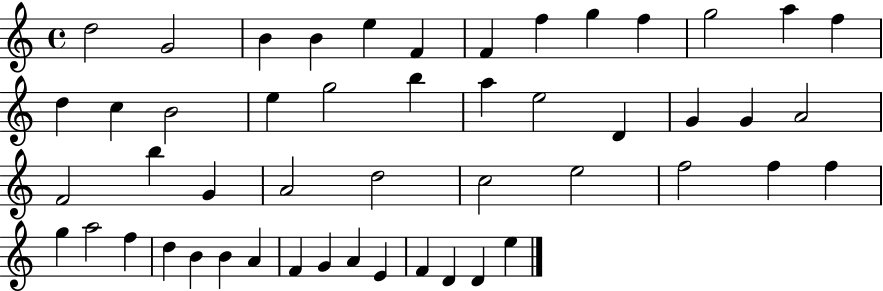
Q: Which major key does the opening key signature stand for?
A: C major